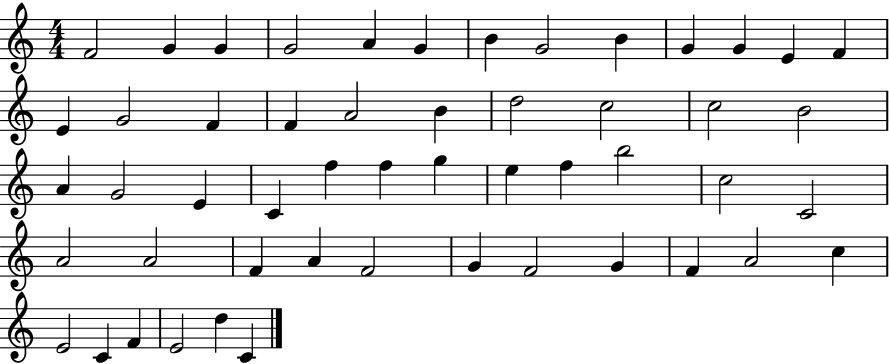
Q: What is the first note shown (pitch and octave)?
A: F4